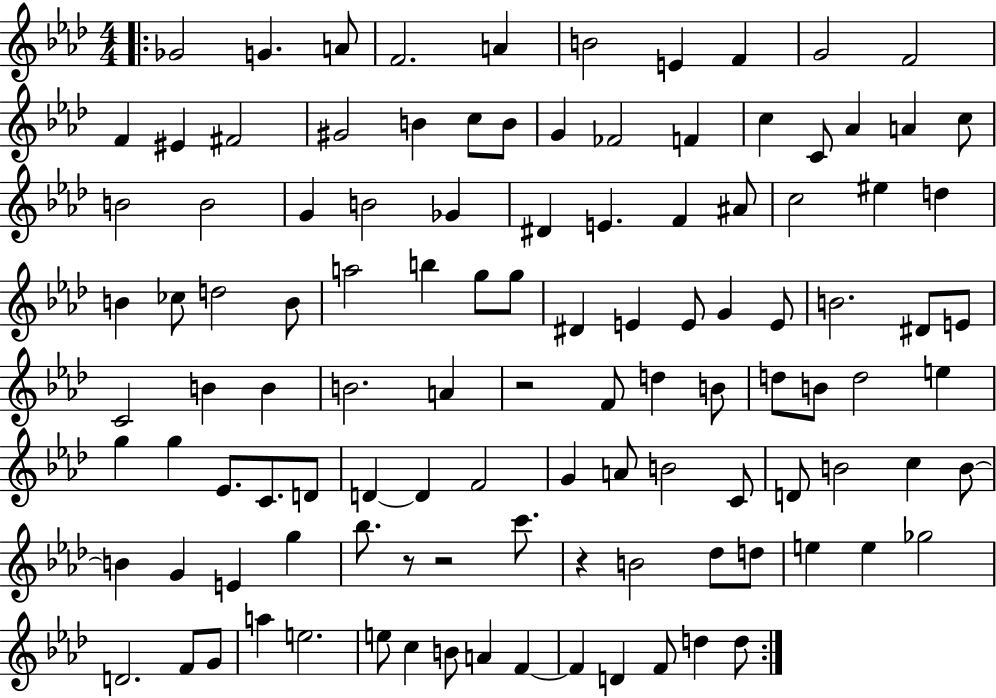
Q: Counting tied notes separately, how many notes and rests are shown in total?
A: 112